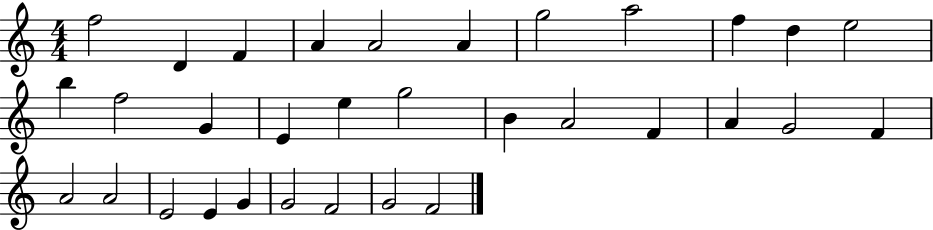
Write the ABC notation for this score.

X:1
T:
M:4/4
L:1/8
K:C
f4 D2 F2 | A2 A4 A2 | g4 a4 | f2 d2 e4 |
b2 f4 G2 | E2 e2 g4 | B2 A4 F2 | A2 G4 F2 |
A4 A4 | E4 E2 G2 | G4 F4 | G4 F4 |]